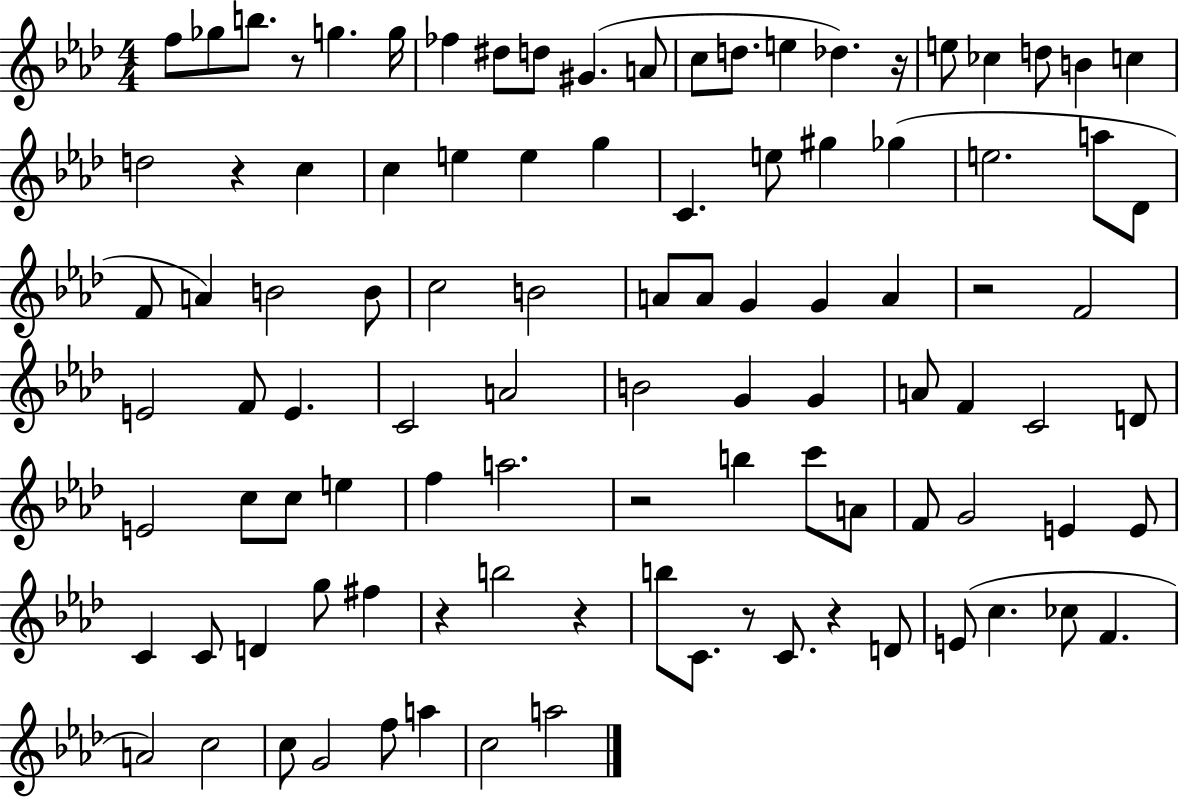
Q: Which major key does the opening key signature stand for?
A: Ab major